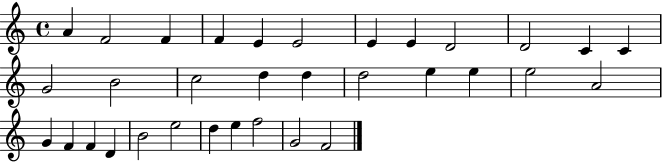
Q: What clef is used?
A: treble